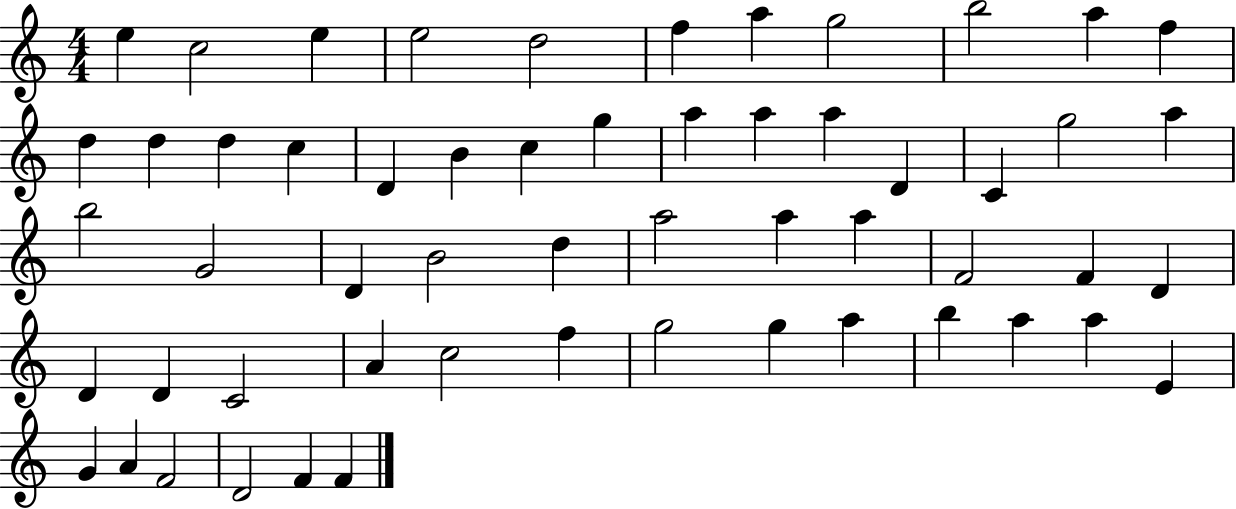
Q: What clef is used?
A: treble